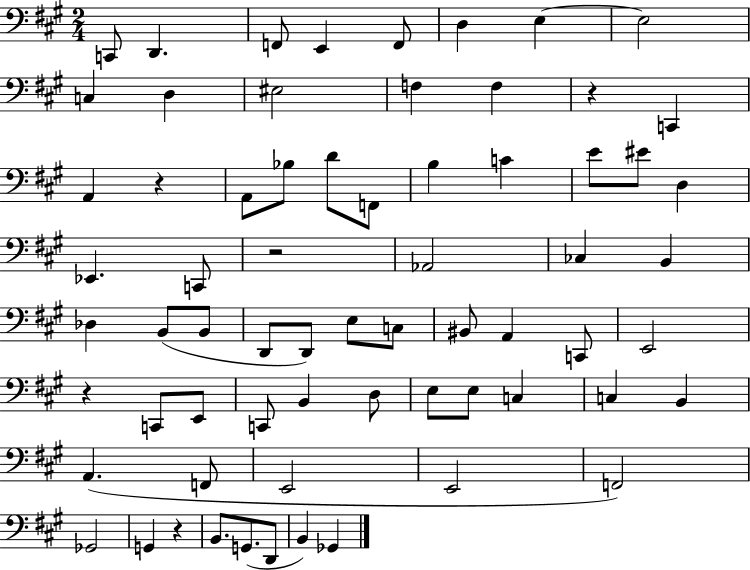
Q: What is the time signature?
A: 2/4